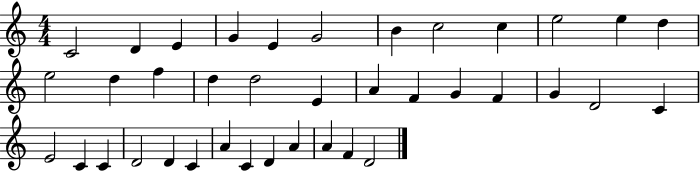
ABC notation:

X:1
T:
M:4/4
L:1/8
K:C
C4 D2 E2 | G2 E2 G4 | B2 c4 c2 | e4 e2 d2 |
e4 d2 f2 | d2 d4 E2 | A2 F2 G2 F2 | G2 D4 C2 |
E4 C2 C2 | D4 D2 C2 | A2 C2 D2 A2 | A2 F2 D4 |]